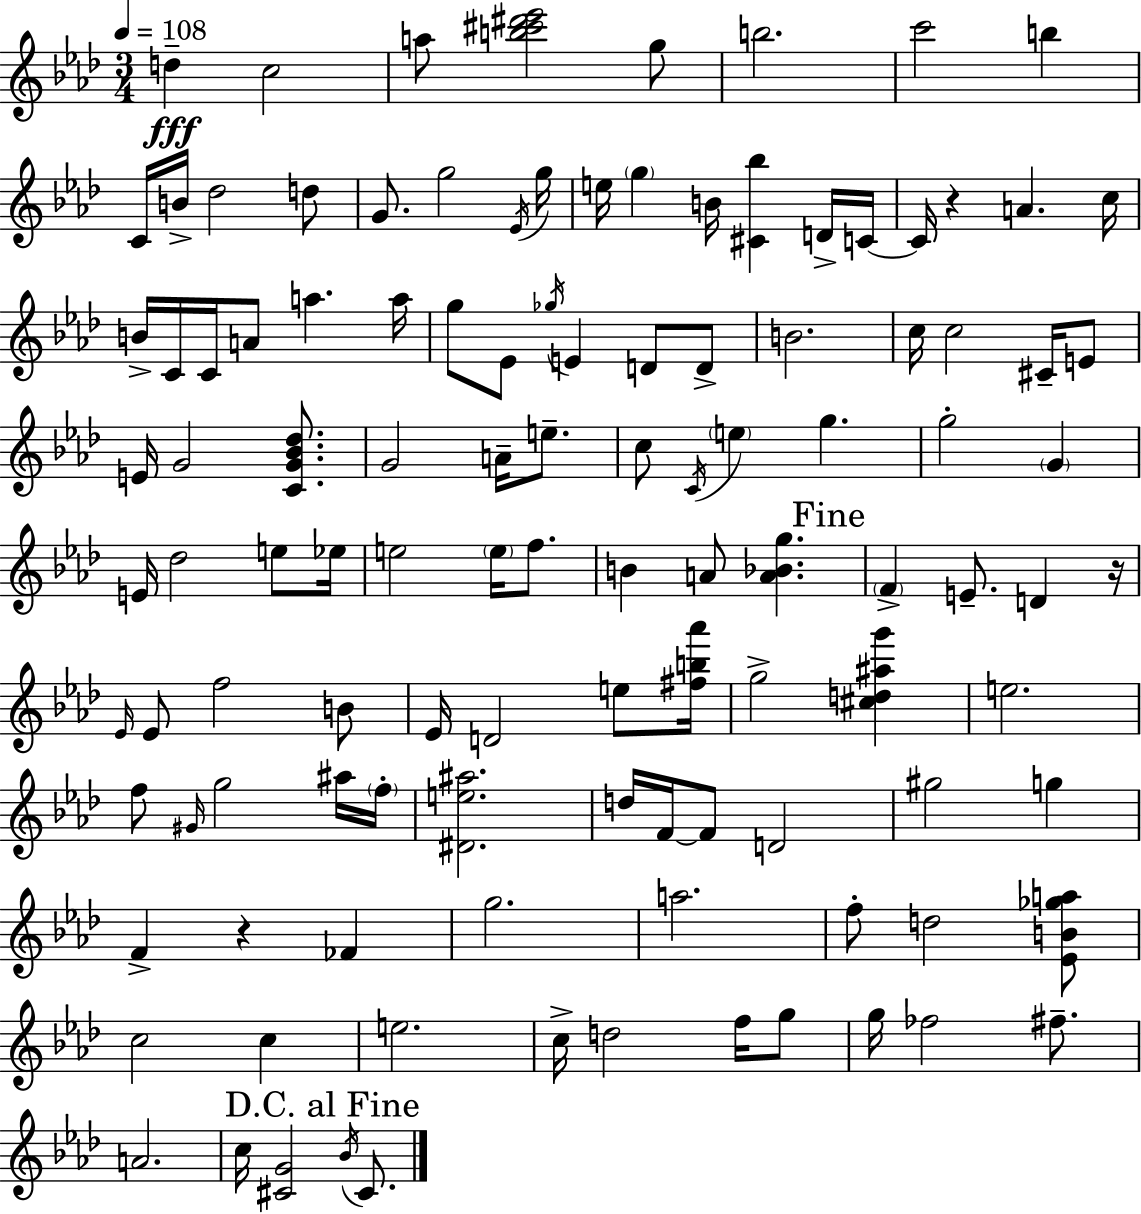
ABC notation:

X:1
T:
M:3/4
L:1/8
Q:1/4=108
K:Fm
!fff!!tenuto!=d2 c4 | =a [=b^c'^d'e']4 g | =b6 | c'4 =b2 |
C/2 !accent!=B/2 d4 =d | G3/2 g4 {/E/2} g/2 | =e/2 g2 =B/2 [^C_b]2 !accent!=D/2 =C/2- | C/2 z2 =A3 c/2 |
!accent!=B/2 C/2 C/2 =A =a3 =a/2 | g E {/_g/2} =E2 =D !accent!=D | =B6 | c/2 c4 !tenuto!^C/2 =E |
=E/2 G4 [CGBd]3/2 | G4 !tenuto!=A/2 !tenuto!=e3/2 | c {/C/2} =e2 g3 | .g4 G2 |
=E/2 d4 =e _e/2 | =e4 =e/2 f3/2 | =B2 =A [=A_Bg]3 "^Fine"| !accent!F2 !tenuto!=E3/2 =D2 z/2 |
{E/2} E f4 =B | E/2 =D4 =e [^f=ba']/2 | !accent!g4 [^c=d^ag']2 | =e6 |
f {^G/2} =g4 ^a/2 .f/2 | [^D=e^a]6 | =d/2 F/2- F =D4 | ^g4 =g2 |
!accent!F2 z2 _F2 | g6 | =a6 | .f =d4 [E=B_g=a] |
c4 c2 | =e6 | !accent!c/2 =d4 f/2 g | g/2 _f4 !tenuto!^f3/2 |
=A6 | c/2 [^CG]4 {/B/2} ^C3/2 "^D.C. al Fine"|]